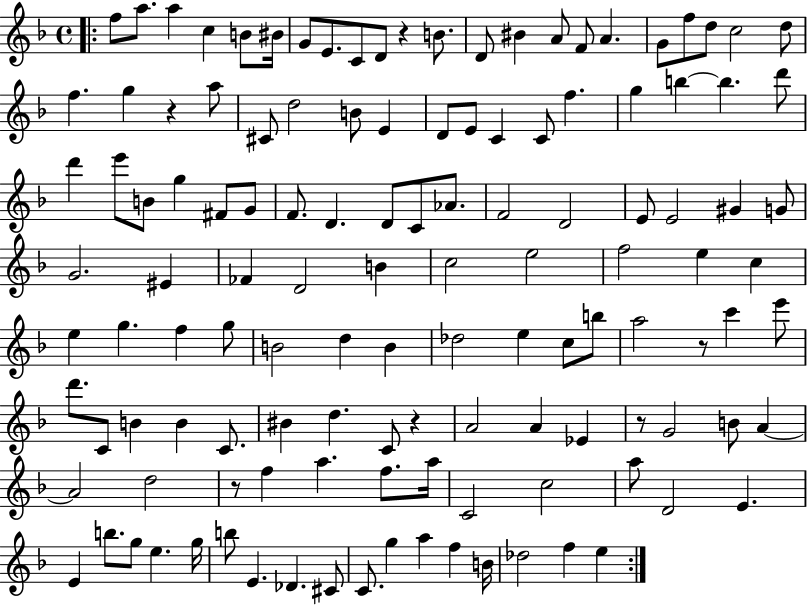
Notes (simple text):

F5/e A5/e. A5/q C5/q B4/e B#4/s G4/e E4/e. C4/e D4/e R/q B4/e. D4/e B#4/q A4/e F4/e A4/q. G4/e F5/e D5/e C5/h D5/e F5/q. G5/q R/q A5/e C#4/e D5/h B4/e E4/q D4/e E4/e C4/q C4/e F5/q. G5/q B5/q B5/q. D6/e D6/q E6/e B4/e G5/q F#4/e G4/e F4/e. D4/q. D4/e C4/e Ab4/e. F4/h D4/h E4/e E4/h G#4/q G4/e G4/h. E#4/q Fb4/q D4/h B4/q C5/h E5/h F5/h E5/q C5/q E5/q G5/q. F5/q G5/e B4/h D5/q B4/q Db5/h E5/q C5/e B5/e A5/h R/e C6/q E6/e D6/e. C4/e B4/q B4/q C4/e. B#4/q D5/q. C4/e R/q A4/h A4/q Eb4/q R/e G4/h B4/e A4/q A4/h D5/h R/e F5/q A5/q. F5/e. A5/s C4/h C5/h A5/e D4/h E4/q. E4/q B5/e. G5/e E5/q. G5/s B5/e E4/q. Db4/q. C#4/e C4/e. G5/q A5/q F5/q B4/s Db5/h F5/q E5/q